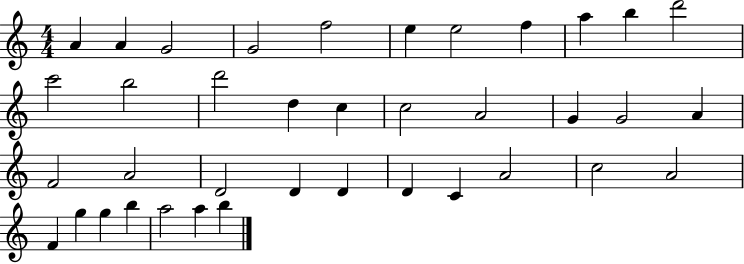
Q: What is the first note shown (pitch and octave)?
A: A4